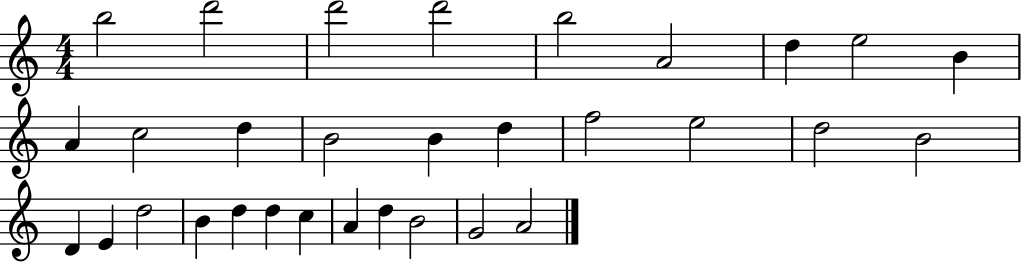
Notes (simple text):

B5/h D6/h D6/h D6/h B5/h A4/h D5/q E5/h B4/q A4/q C5/h D5/q B4/h B4/q D5/q F5/h E5/h D5/h B4/h D4/q E4/q D5/h B4/q D5/q D5/q C5/q A4/q D5/q B4/h G4/h A4/h